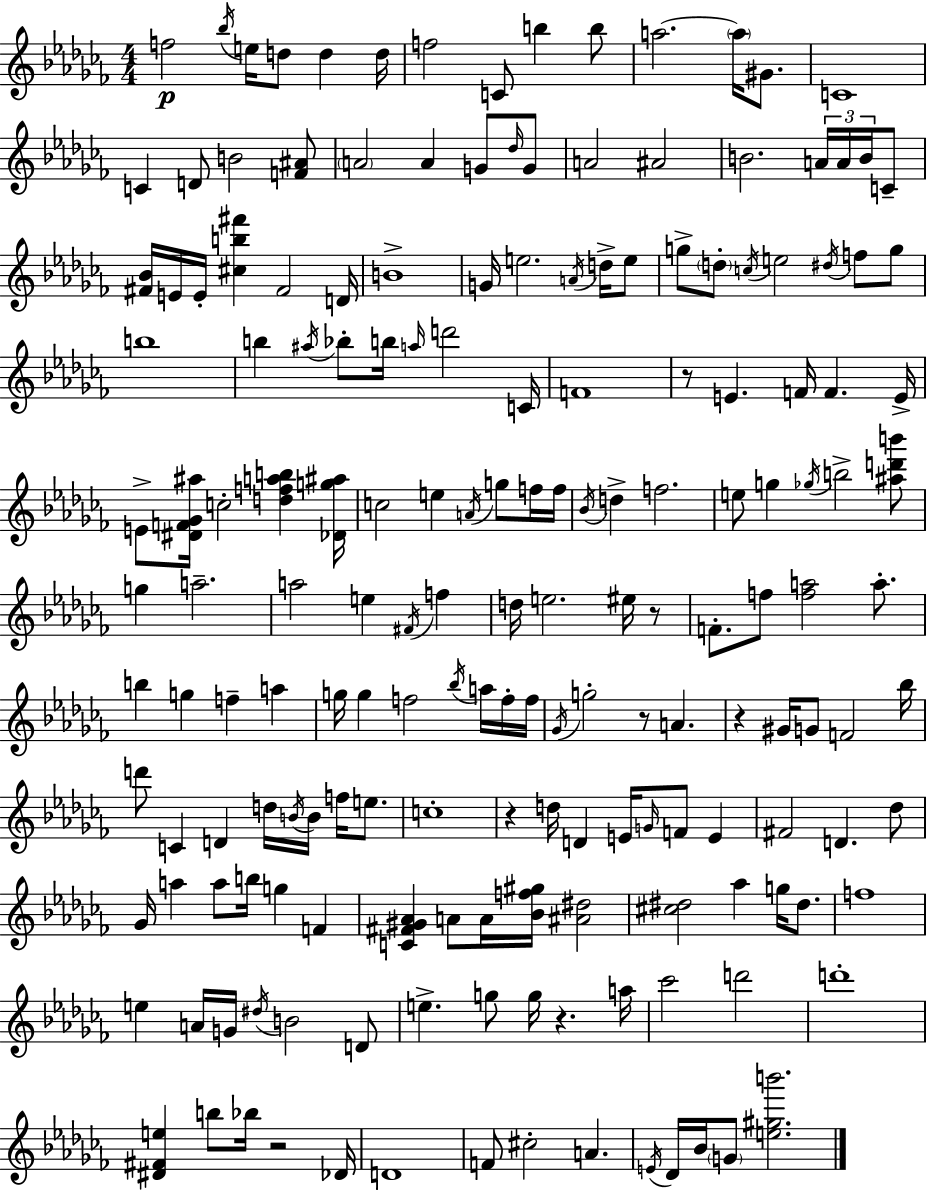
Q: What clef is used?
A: treble